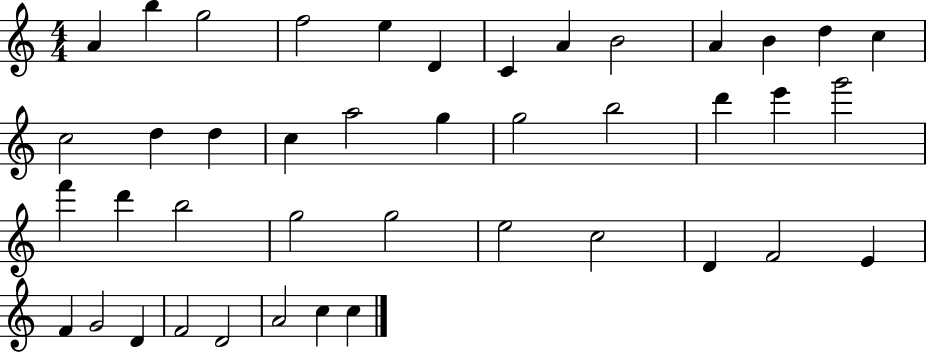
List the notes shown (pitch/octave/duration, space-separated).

A4/q B5/q G5/h F5/h E5/q D4/q C4/q A4/q B4/h A4/q B4/q D5/q C5/q C5/h D5/q D5/q C5/q A5/h G5/q G5/h B5/h D6/q E6/q G6/h F6/q D6/q B5/h G5/h G5/h E5/h C5/h D4/q F4/h E4/q F4/q G4/h D4/q F4/h D4/h A4/h C5/q C5/q